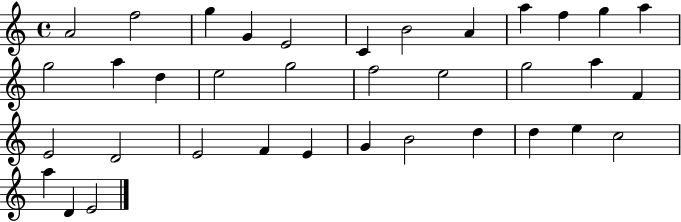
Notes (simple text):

A4/h F5/h G5/q G4/q E4/h C4/q B4/h A4/q A5/q F5/q G5/q A5/q G5/h A5/q D5/q E5/h G5/h F5/h E5/h G5/h A5/q F4/q E4/h D4/h E4/h F4/q E4/q G4/q B4/h D5/q D5/q E5/q C5/h A5/q D4/q E4/h